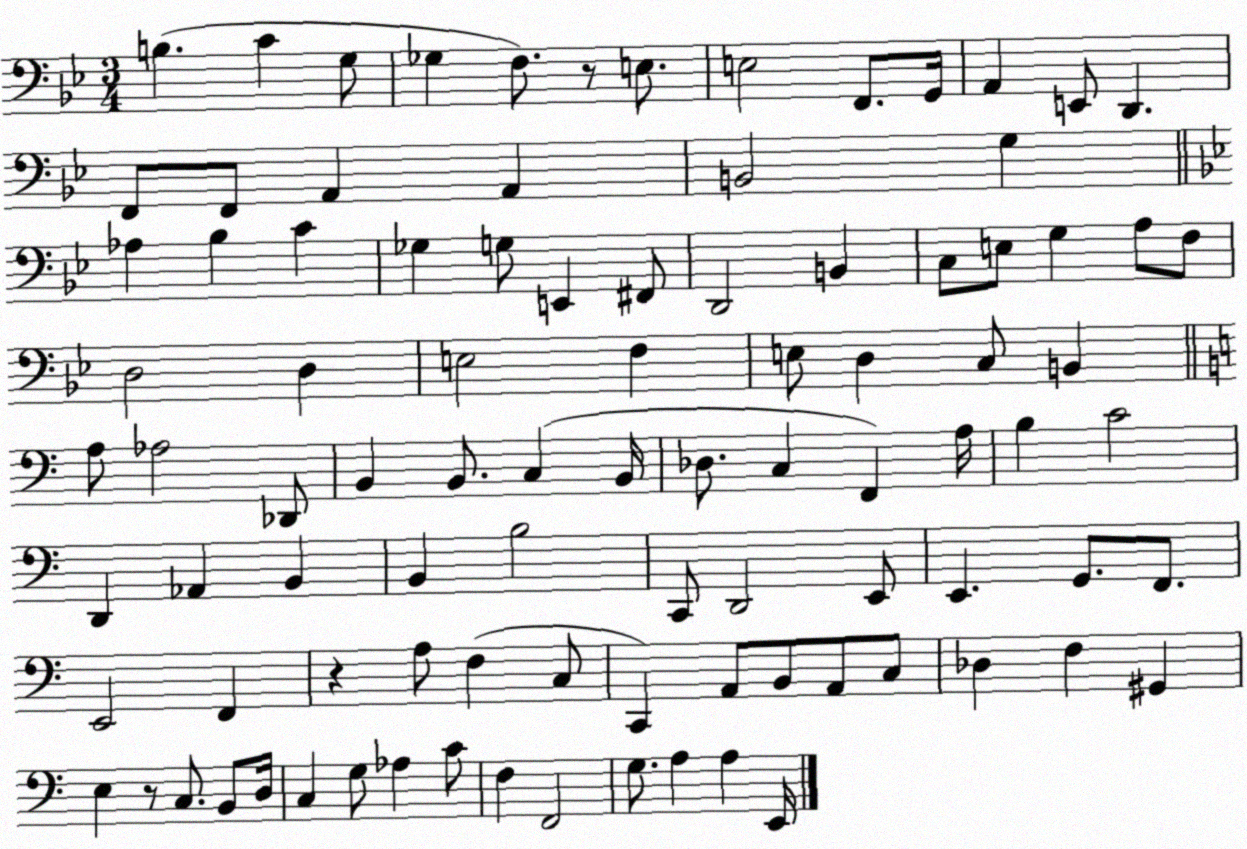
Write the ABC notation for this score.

X:1
T:
M:3/4
L:1/8
K:Bb clef=bass
(=B,3 C2 G, | _G,2 F,3/2) z =E,3/2 | =E,4 F,,3/2 G,,/2 | A,,2 =E,, D,,3 |
F,, F,, A,,2 A,,2 | =B,,4 G,2 ||
K:Bb clef=bass
_A,2 B,2 C2 | _G,2 =G, =E,,2 ^F,, | D,,4 =B,,2 | C, =E, G,2 A, F, |
D,4 D,2 | =E,4 F,2 | =E, D,2 C, =B,,2 ||
K:Am clef=bass
A, _A,4 _D,, | B,,2 B,,3/2 (C,2 B,,/2 | _D,3/2 C,2 F,,2) A,/2 | B,2 C4 |
D,,2 _A,,2 B,,2 | B,,2 B,4 | C,, D,,4 E,, | E,,3 G,,3/2 F,,3/2 |
E,,4 F,,2 | z2 A, (F,2 C, | C,,2) A,, B,, A,, C, | _D,2 F,2 ^G,,2 |
E,2 z C,3/2 B,, D,/2 | C,2 G, _A,2 C | F,2 F,,4 | G,3/2 A,2 A,2 E,,/2 |]